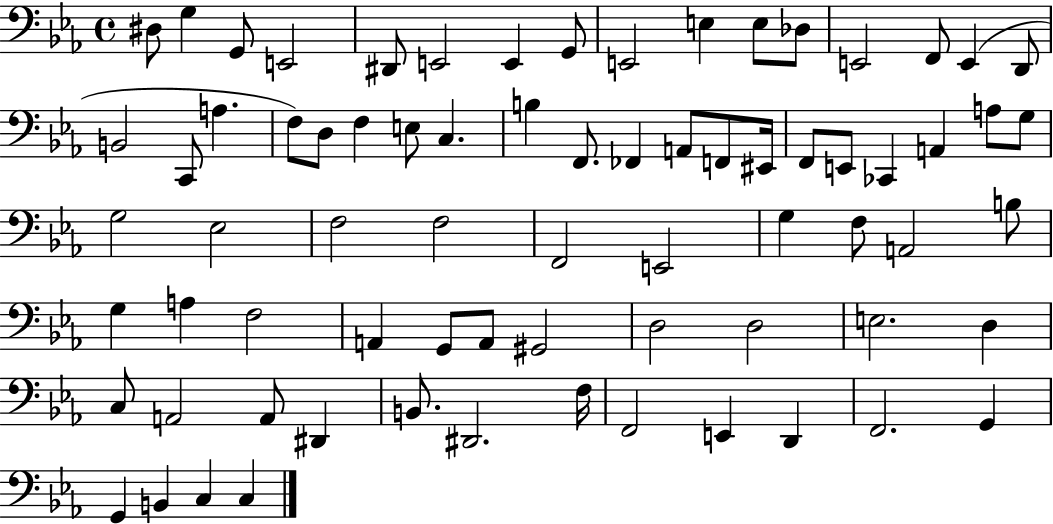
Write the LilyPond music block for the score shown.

{
  \clef bass
  \time 4/4
  \defaultTimeSignature
  \key ees \major
  dis8 g4 g,8 e,2 | dis,8 e,2 e,4 g,8 | e,2 e4 e8 des8 | e,2 f,8 e,4( d,8 | \break b,2 c,8 a4. | f8) d8 f4 e8 c4. | b4 f,8. fes,4 a,8 f,8 eis,16 | f,8 e,8 ces,4 a,4 a8 g8 | \break g2 ees2 | f2 f2 | f,2 e,2 | g4 f8 a,2 b8 | \break g4 a4 f2 | a,4 g,8 a,8 gis,2 | d2 d2 | e2. d4 | \break c8 a,2 a,8 dis,4 | b,8. dis,2. f16 | f,2 e,4 d,4 | f,2. g,4 | \break g,4 b,4 c4 c4 | \bar "|."
}